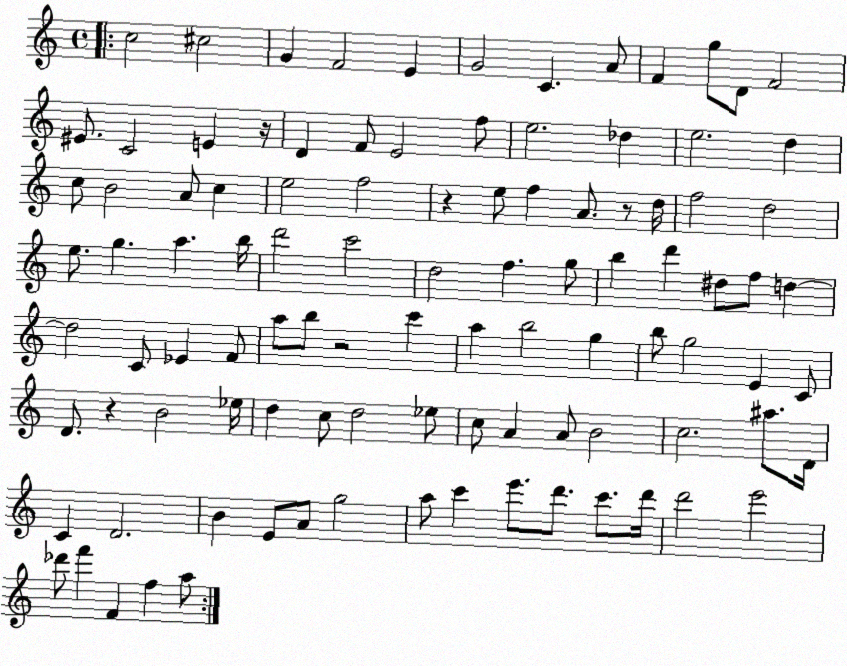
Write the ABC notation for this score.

X:1
T:
M:C
L:1/8
K:C
|: c4 ^c4 | G2 F4 E2 | G4 C3 A | F2 g D F4 |
^E3/2 C4 =E2 z/2 | D2 F E4 f | e6 _d2 | e6 d2 |
c B4 A c2 | e4 f4 | z2 e f2 A3/2 z d/2 | f4 d4 |
e3/2 g3 a3 b/2 | d'4 c'4 | d4 f3 g | b2 d'2 ^d f =d2- |
d4 C _E2 F | a b z4 c'2 | a2 b4 g2 | b g4 E2 C |
D3/2 z2 B4 _e/2 | d2 c d4 _e | c A2 A B4 | c6 ^a3/2 D/2 |
C2 D6 | B2 E A g4 | a c'2 e'3/2 d'3/2 c'3/2 d'/2 | d'4 e'4 |
_d' f'2 F2 f2 a :|